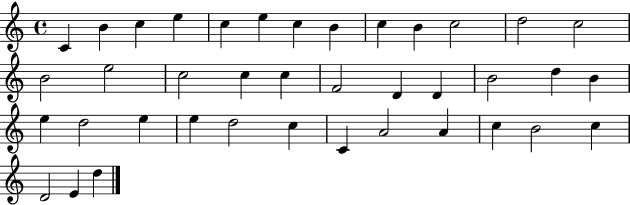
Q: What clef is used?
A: treble